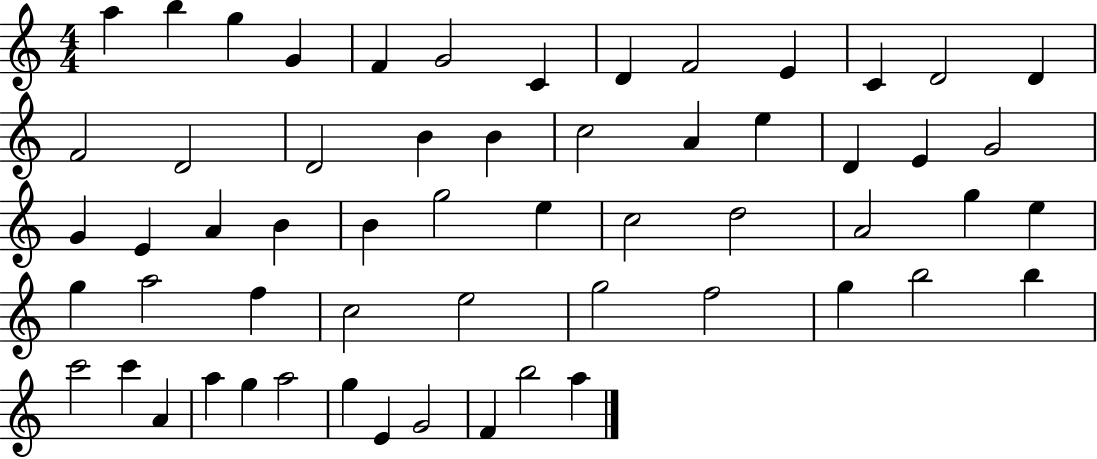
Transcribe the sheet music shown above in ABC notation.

X:1
T:
M:4/4
L:1/8
K:C
a2 b2 g2 G2 | F2 G4 C2 | D2 F4 E2 | C2 D4 D2 |
F4 D4 | D4 B2 B2 | c4 A2 e2 | D2 E2 G4 |
G2 E2 A2 B2 | B2 g4 e2 | c4 d4 | A4 g2 e2 |
g2 a4 f2 | c4 e4 | g4 f4 | g2 b4 b2 |
c'4 c'2 A2 | a2 g2 a4 | g2 E2 G4 | F2 b4 a2 |]